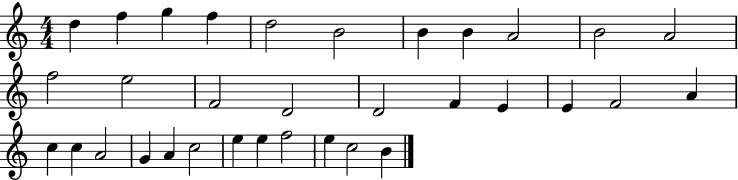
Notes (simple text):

D5/q F5/q G5/q F5/q D5/h B4/h B4/q B4/q A4/h B4/h A4/h F5/h E5/h F4/h D4/h D4/h F4/q E4/q E4/q F4/h A4/q C5/q C5/q A4/h G4/q A4/q C5/h E5/q E5/q F5/h E5/q C5/h B4/q